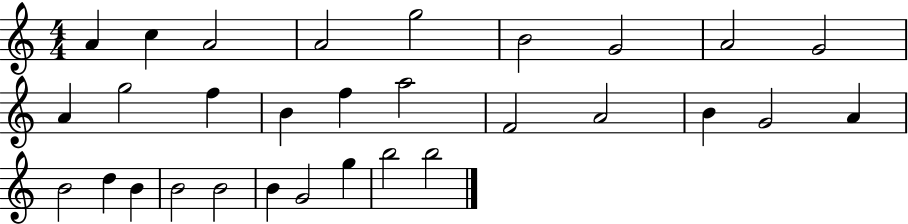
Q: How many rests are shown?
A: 0